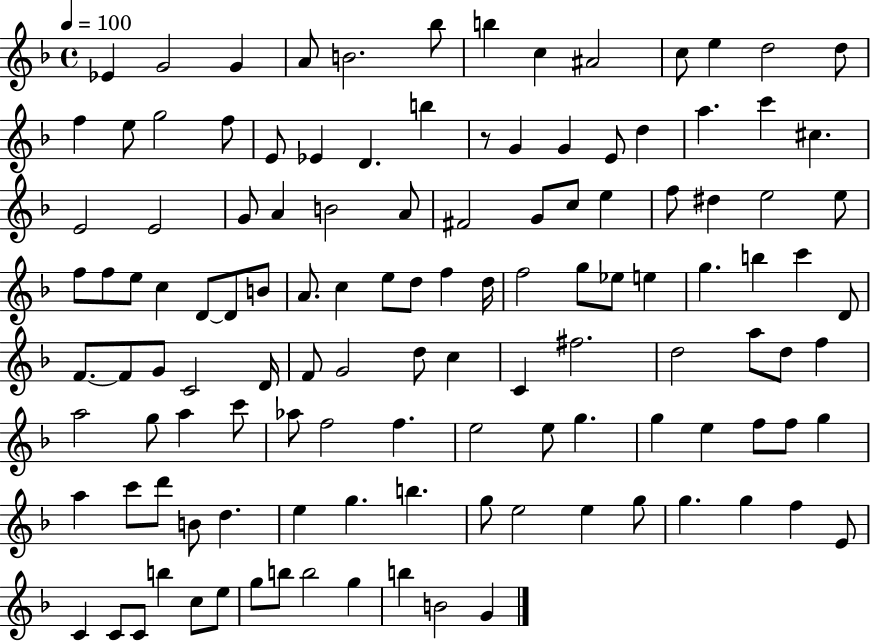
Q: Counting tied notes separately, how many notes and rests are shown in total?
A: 123